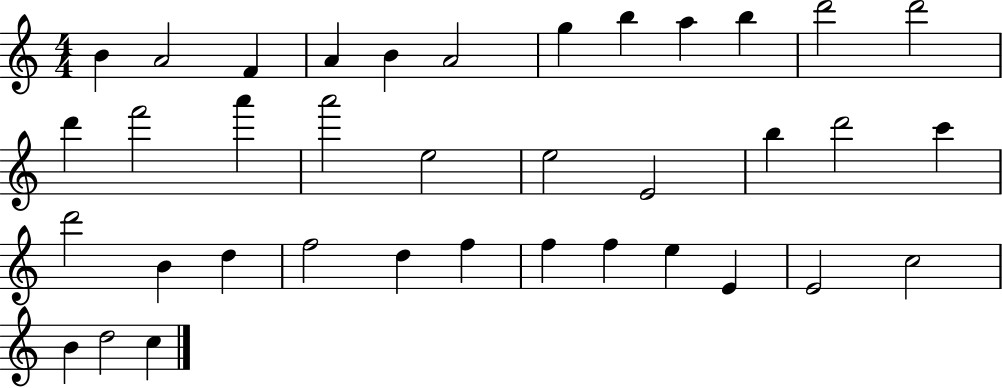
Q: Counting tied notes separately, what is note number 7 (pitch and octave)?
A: G5